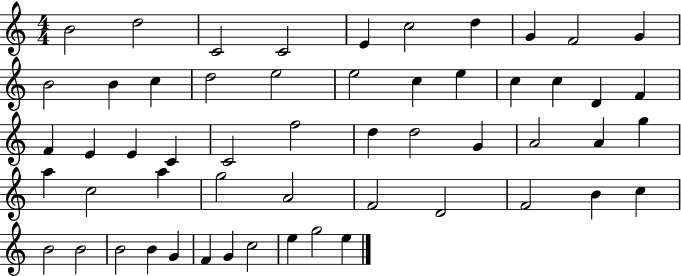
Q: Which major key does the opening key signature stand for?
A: C major